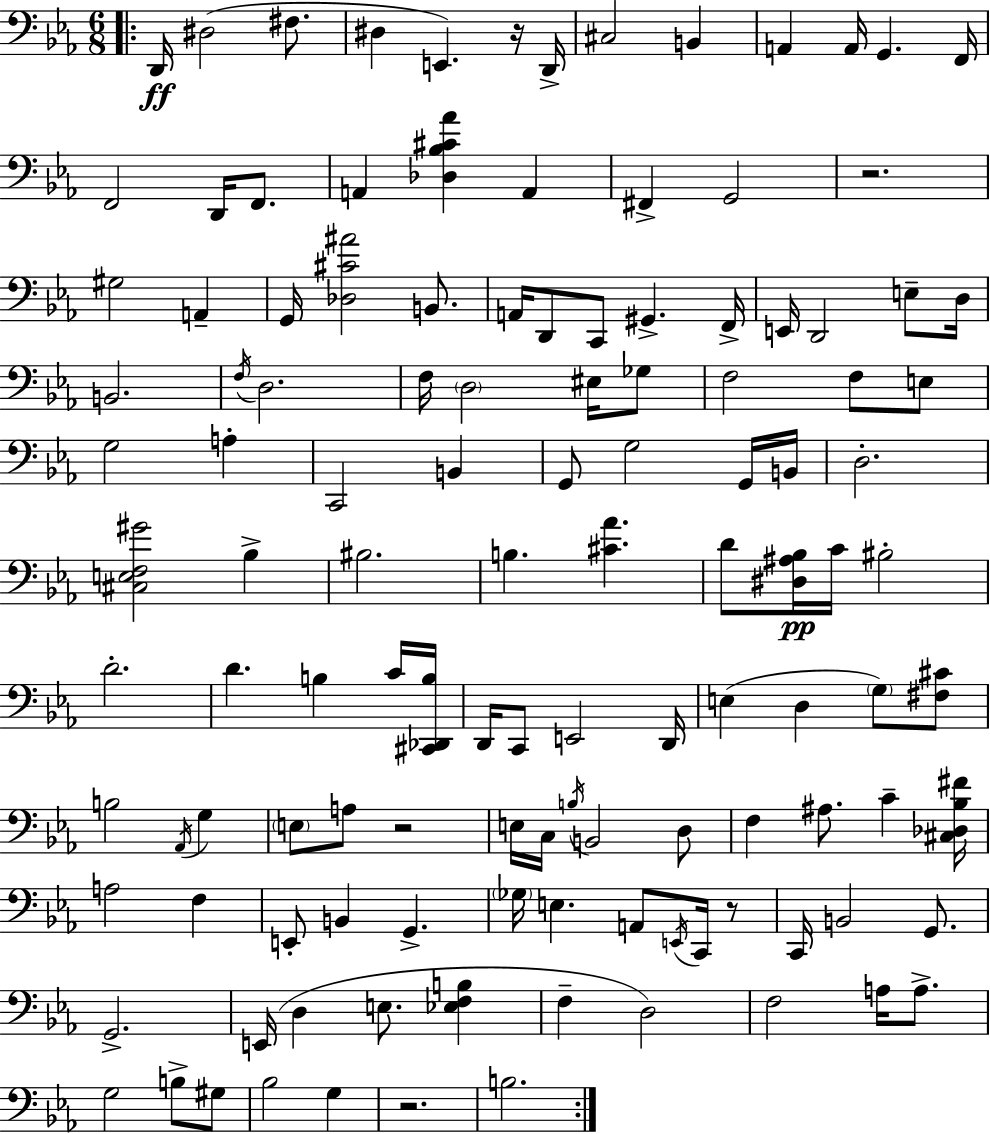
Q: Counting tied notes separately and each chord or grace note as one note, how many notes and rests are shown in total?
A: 123